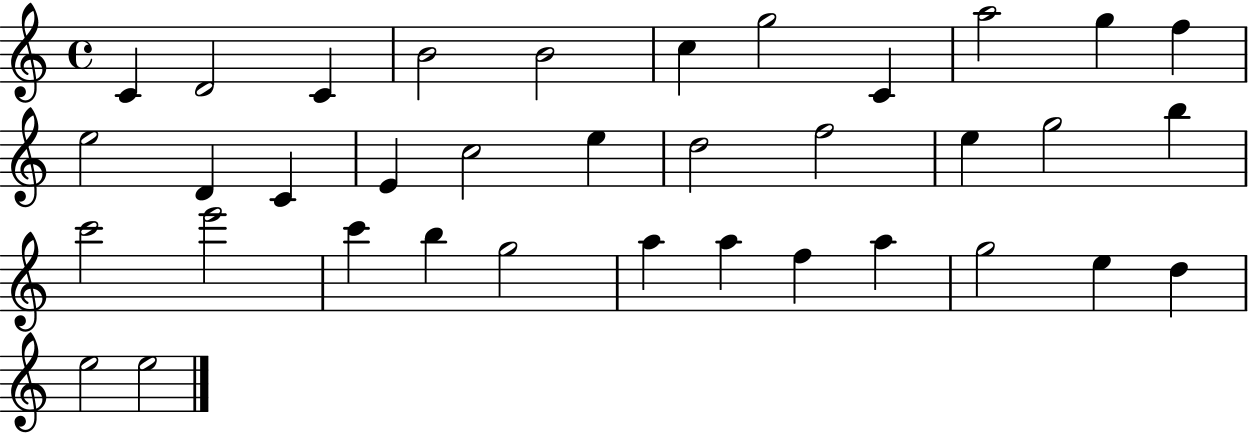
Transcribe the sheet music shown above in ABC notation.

X:1
T:
M:C
L:1/8
K:C
C2 D4 C2 | B4 B4 | c2 g4 C2 | a4 g2 f2 |
e4 D2 C2 | E2 c4 e2 | d4 f4 | e2 g4 b2 |
c'4 e'4 | c'2 b2 g4 | a2 a2 f2 a2 | g4 e2 d2 |
e4 e4 |]